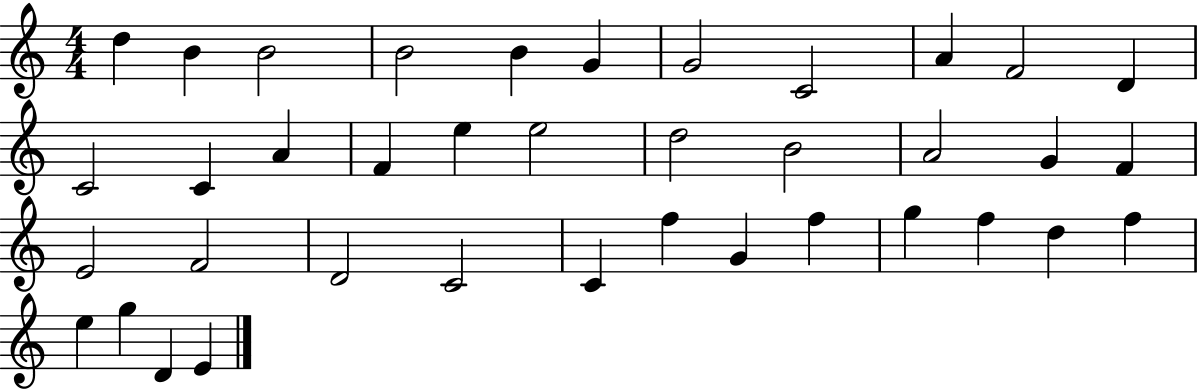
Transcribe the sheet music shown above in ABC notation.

X:1
T:
M:4/4
L:1/8
K:C
d2 B2 B4 | B4 B2 G2 | G4 C4 | A2 F4 D2 |
C4 C2 A2 | F2 e2 e4 | d4 B4 | A4 G2 F2 |
E4 F4 | D4 C4 | C2 f2 G2 f2 | g2 f2 d2 f2 |
e2 g2 D2 E2 |]